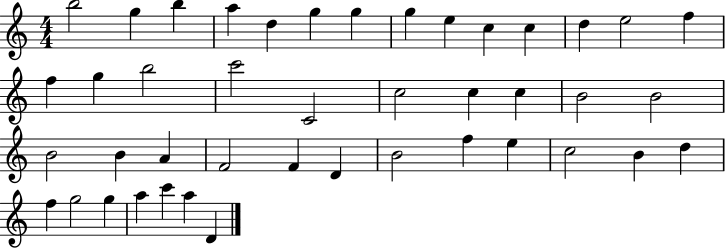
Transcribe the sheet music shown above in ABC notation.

X:1
T:
M:4/4
L:1/8
K:C
b4 g2 b2 | a2 d2 g2 g2 | g2 e2 c2 c2 | d2 e4 f2 |
f2 g2 b4 | c'4 C4 | c4 c2 c2 | B4 B4 |
B4 B2 A2 | F4 F2 D2 | B4 f2 e2 | c4 B2 d2 |
f2 g4 g2 | a2 c'2 a2 D2 |]